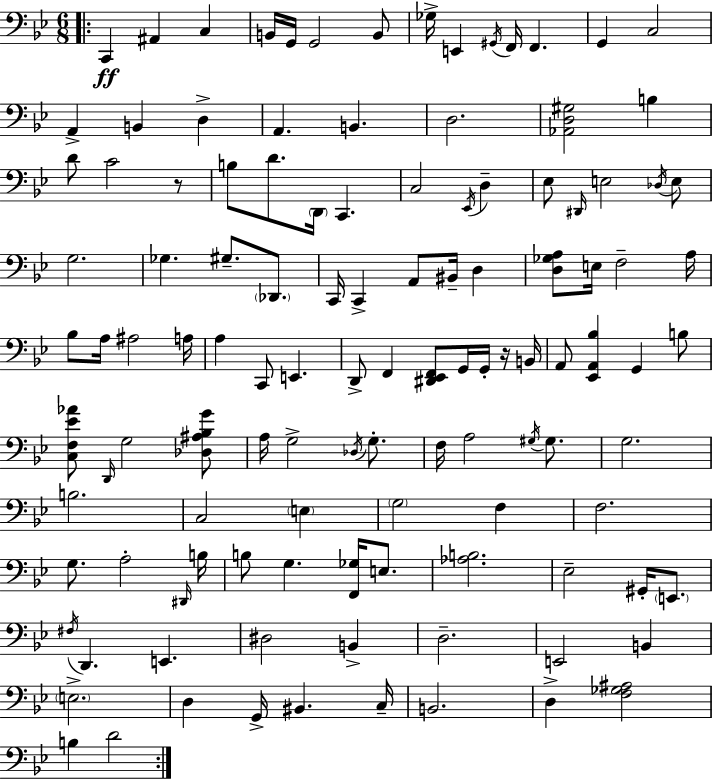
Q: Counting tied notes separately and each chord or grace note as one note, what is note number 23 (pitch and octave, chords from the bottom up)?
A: D4